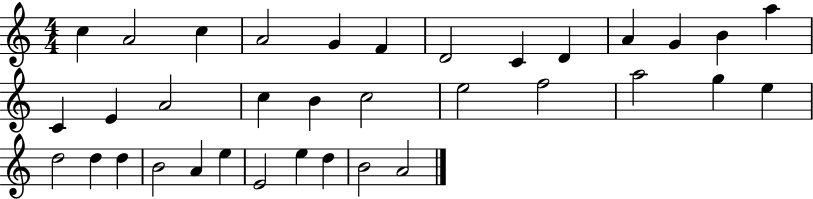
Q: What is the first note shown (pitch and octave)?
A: C5